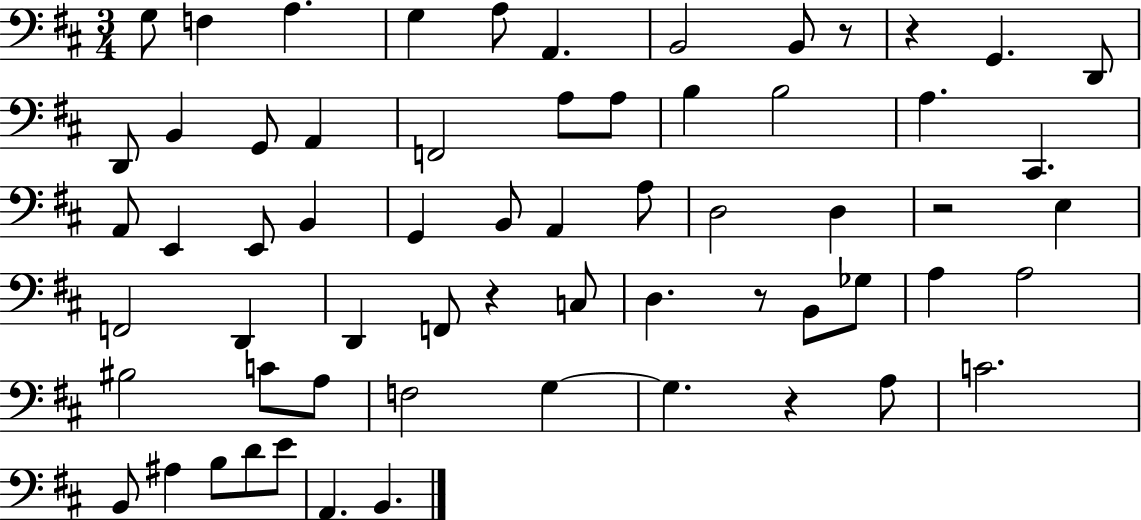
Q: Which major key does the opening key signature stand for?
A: D major